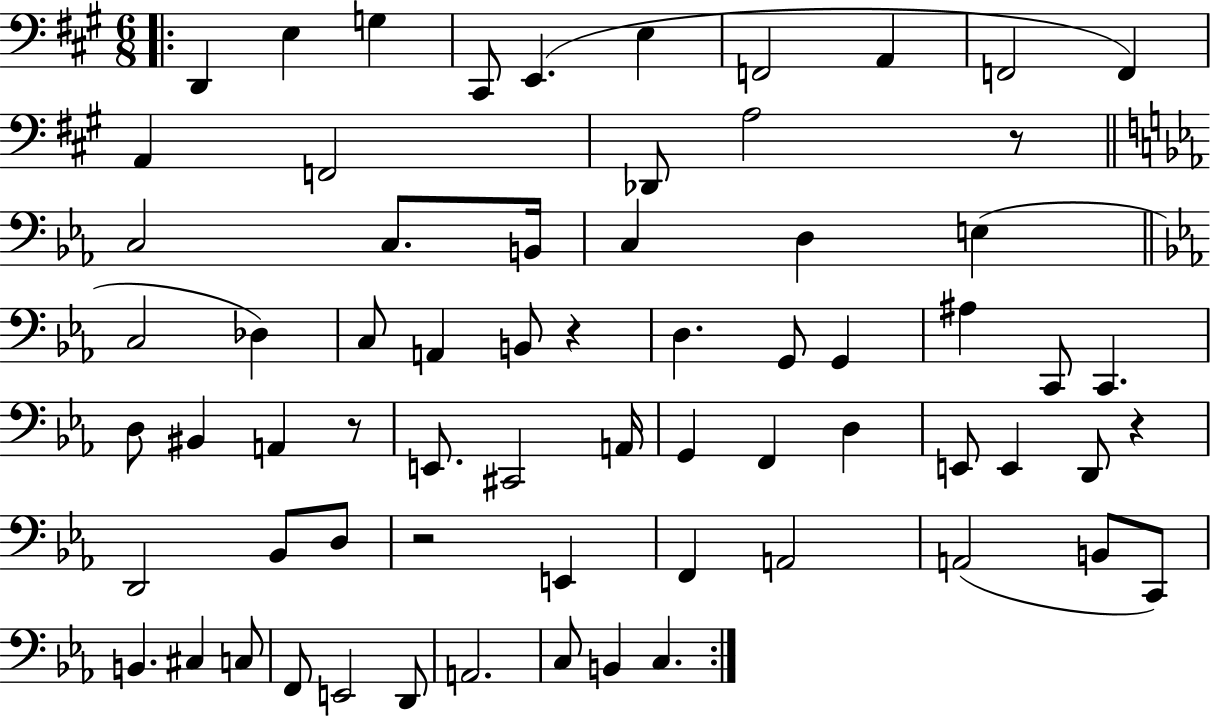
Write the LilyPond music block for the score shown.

{
  \clef bass
  \numericTimeSignature
  \time 6/8
  \key a \major
  \repeat volta 2 { \bar ".|:" d,4 e4 g4 | cis,8 e,4.( e4 | f,2 a,4 | f,2 f,4) | \break a,4 f,2 | des,8 a2 r8 | \bar "||" \break \key ees \major c2 c8. b,16 | c4 d4 e4( | \bar "||" \break \key ees \major c2 des4) | c8 a,4 b,8 r4 | d4. g,8 g,4 | ais4 c,8 c,4. | \break d8 bis,4 a,4 r8 | e,8. cis,2 a,16 | g,4 f,4 d4 | e,8 e,4 d,8 r4 | \break d,2 bes,8 d8 | r2 e,4 | f,4 a,2 | a,2( b,8 c,8) | \break b,4. cis4 c8 | f,8 e,2 d,8 | a,2. | c8 b,4 c4. | \break }
}